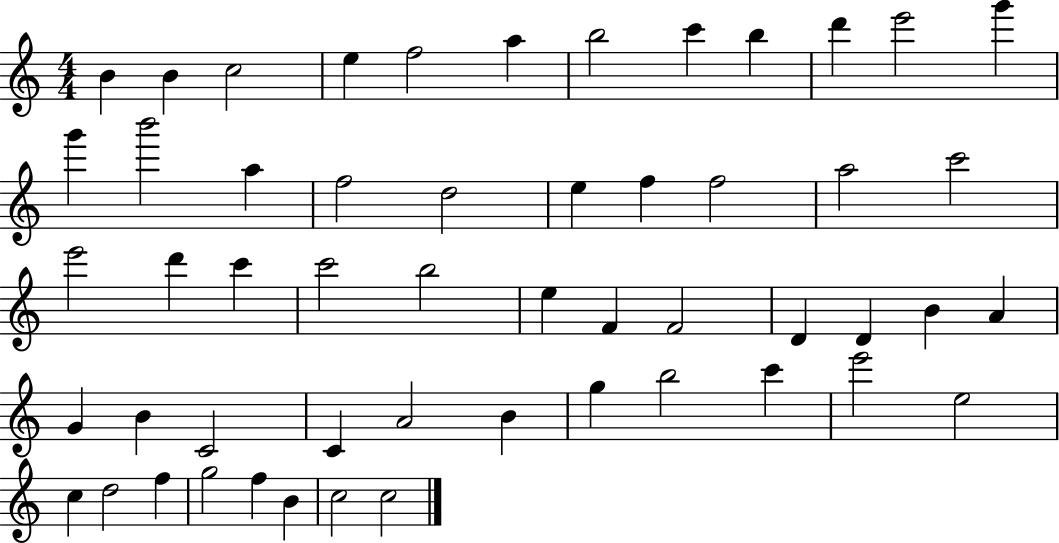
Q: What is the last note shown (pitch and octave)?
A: C5